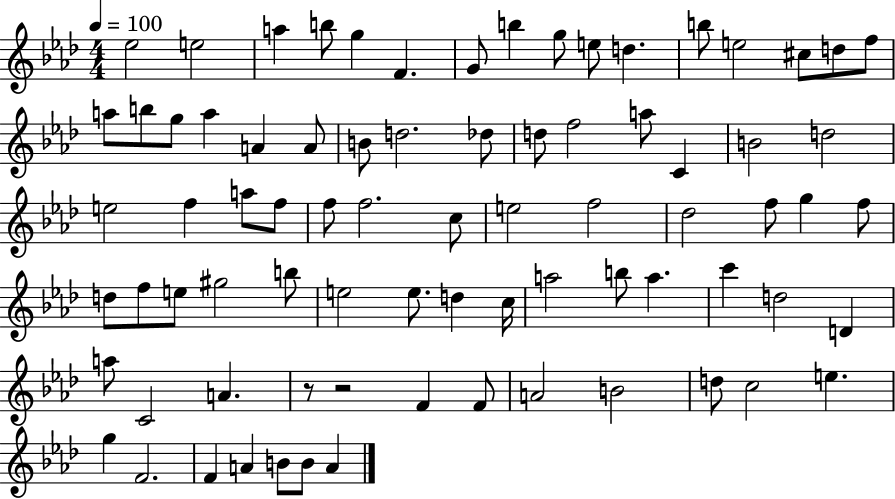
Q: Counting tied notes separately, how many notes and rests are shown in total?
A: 78